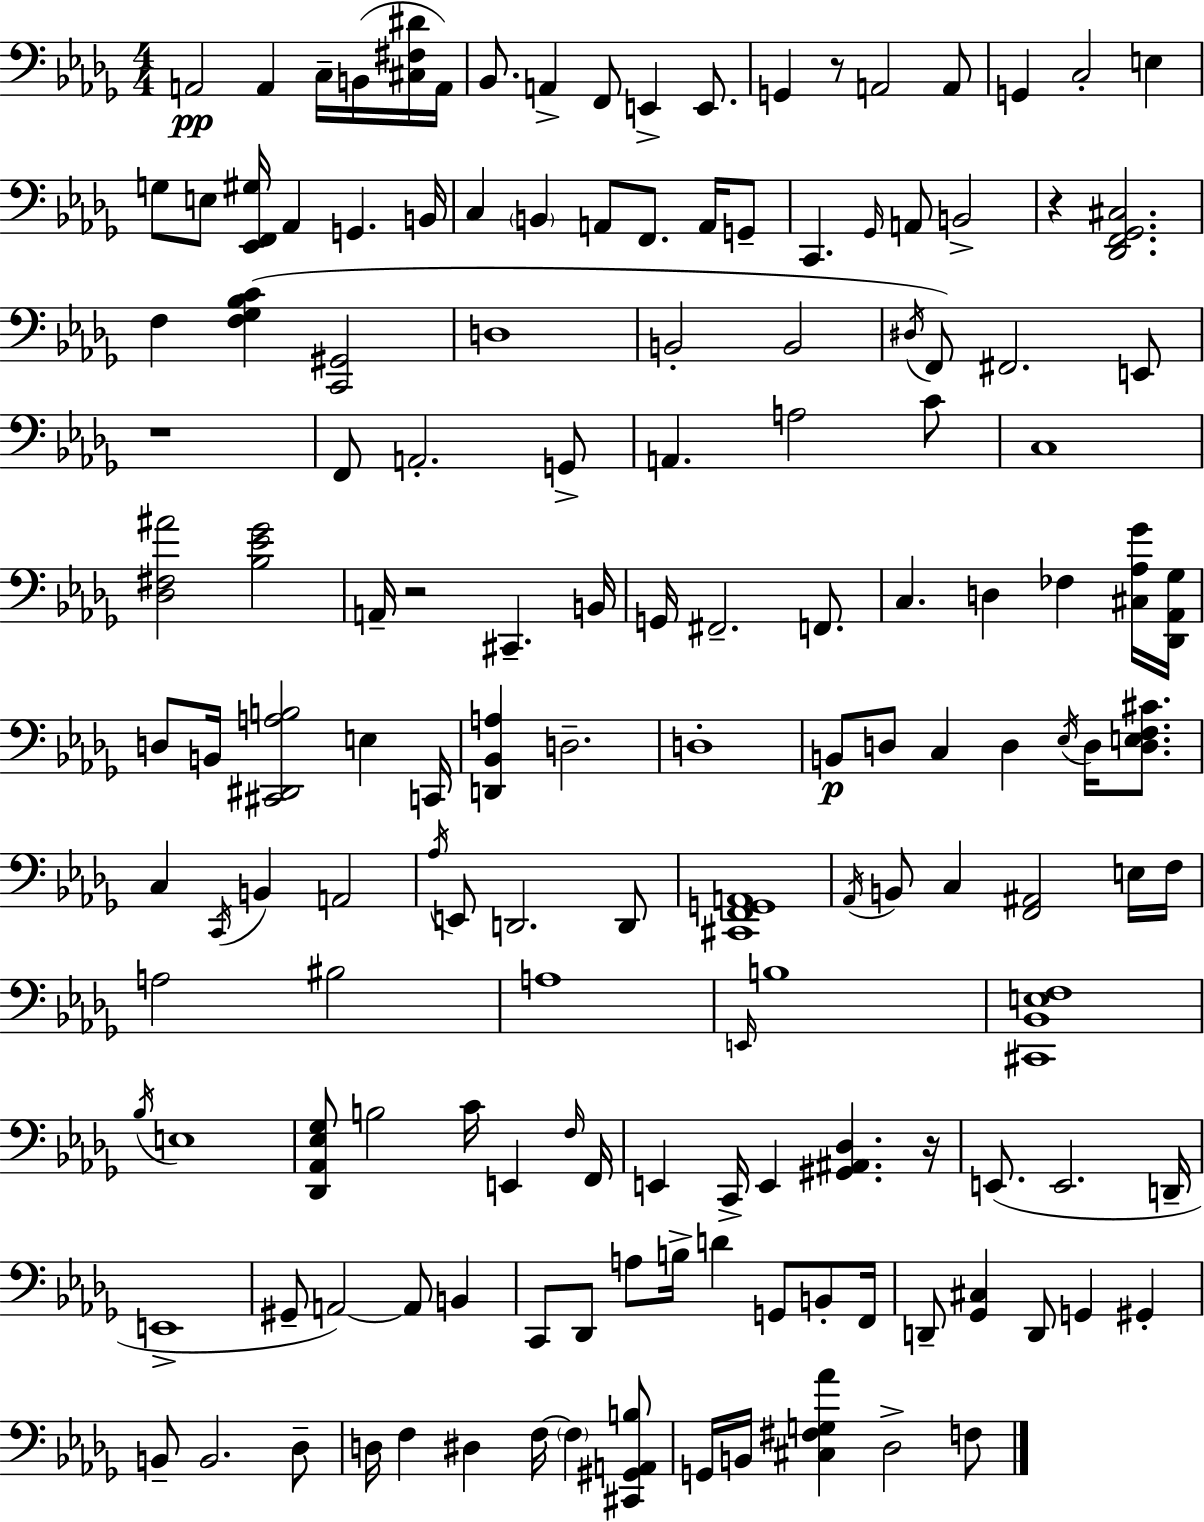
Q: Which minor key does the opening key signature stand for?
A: Bb minor